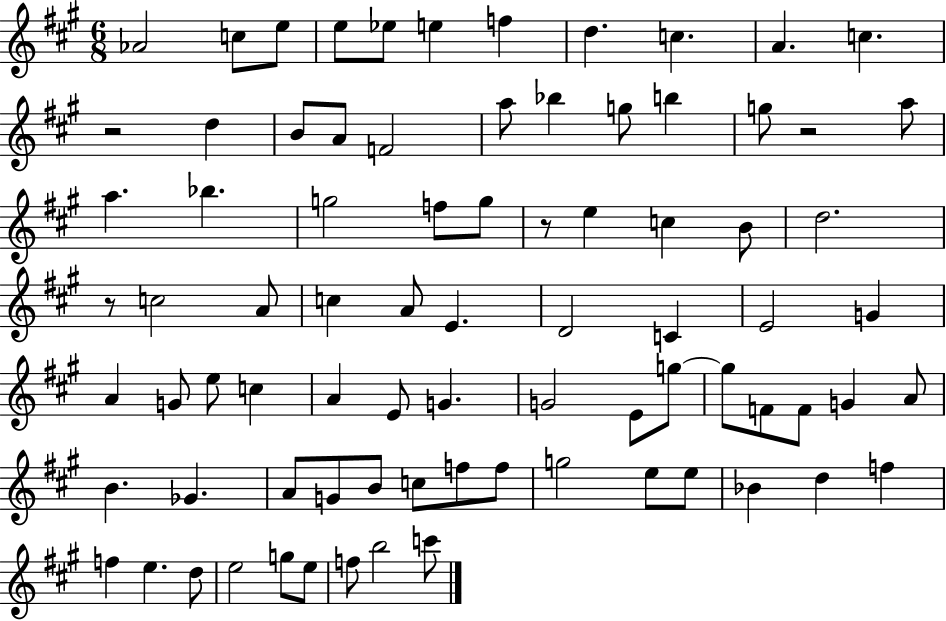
X:1
T:
M:6/8
L:1/8
K:A
_A4 =c e | e _e =e2 =f2 | d3 =c3 | A3 =c3 |
z4 d2 | B A =F4 | a _b2 =g =b2 | =g z4 a |
a3 _b3 | =g4 =f =g | z e2 =c2 B | d6 |
z =c4 A | =c2 A E3 | D4 =C2 | E4 =G2 |
A2 =G e =c2 | A2 E =G3 | =G4 E =g- | =g =F =F =G2 A |
B3 _G3 | A =G B =c =f =f | =g4 e e | _B2 d2 =f2 |
=f2 e3 d | e4 =g e | =f b4 =c' |]